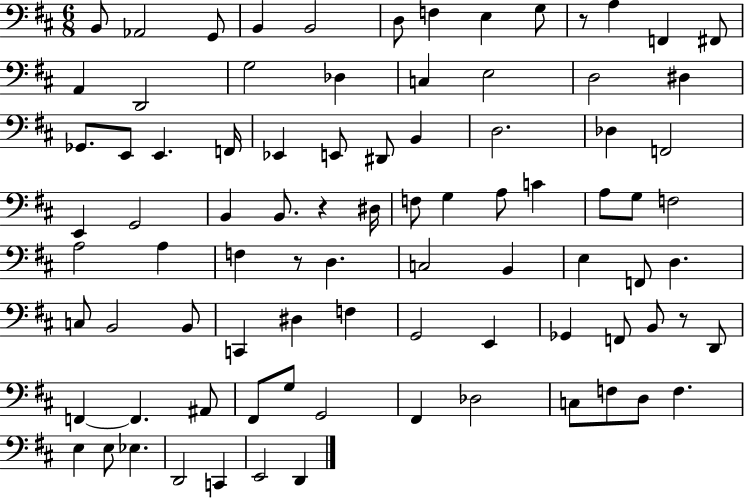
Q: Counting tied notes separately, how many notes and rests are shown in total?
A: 87